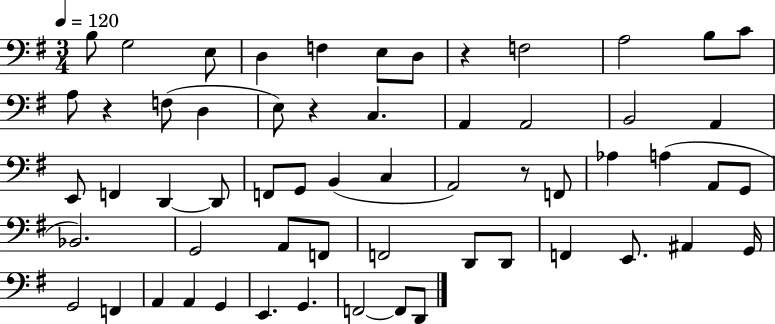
B3/e G3/h E3/e D3/q F3/q E3/e D3/e R/q F3/h A3/h B3/e C4/e A3/e R/q F3/e D3/q E3/e R/q C3/q. A2/q A2/h B2/h A2/q E2/e F2/q D2/q D2/e F2/e G2/e B2/q C3/q A2/h R/e F2/e Ab3/q A3/q A2/e G2/e Bb2/h. G2/h A2/e F2/e F2/h D2/e D2/e F2/q E2/e. A#2/q G2/s G2/h F2/q A2/q A2/q G2/q E2/q. G2/q. F2/h F2/e D2/e